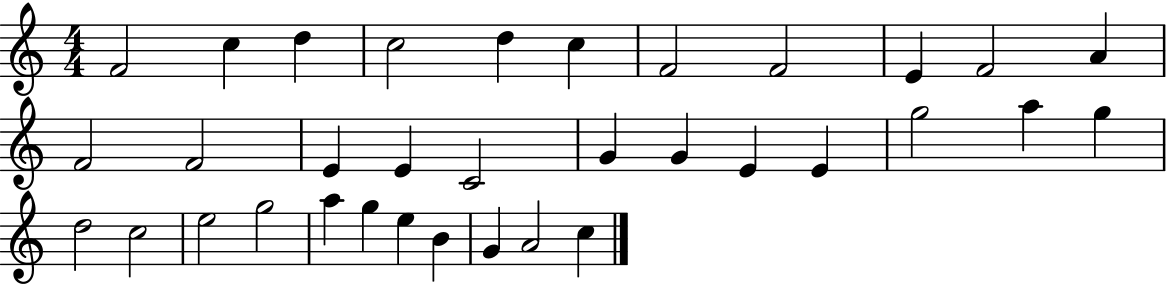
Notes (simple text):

F4/h C5/q D5/q C5/h D5/q C5/q F4/h F4/h E4/q F4/h A4/q F4/h F4/h E4/q E4/q C4/h G4/q G4/q E4/q E4/q G5/h A5/q G5/q D5/h C5/h E5/h G5/h A5/q G5/q E5/q B4/q G4/q A4/h C5/q